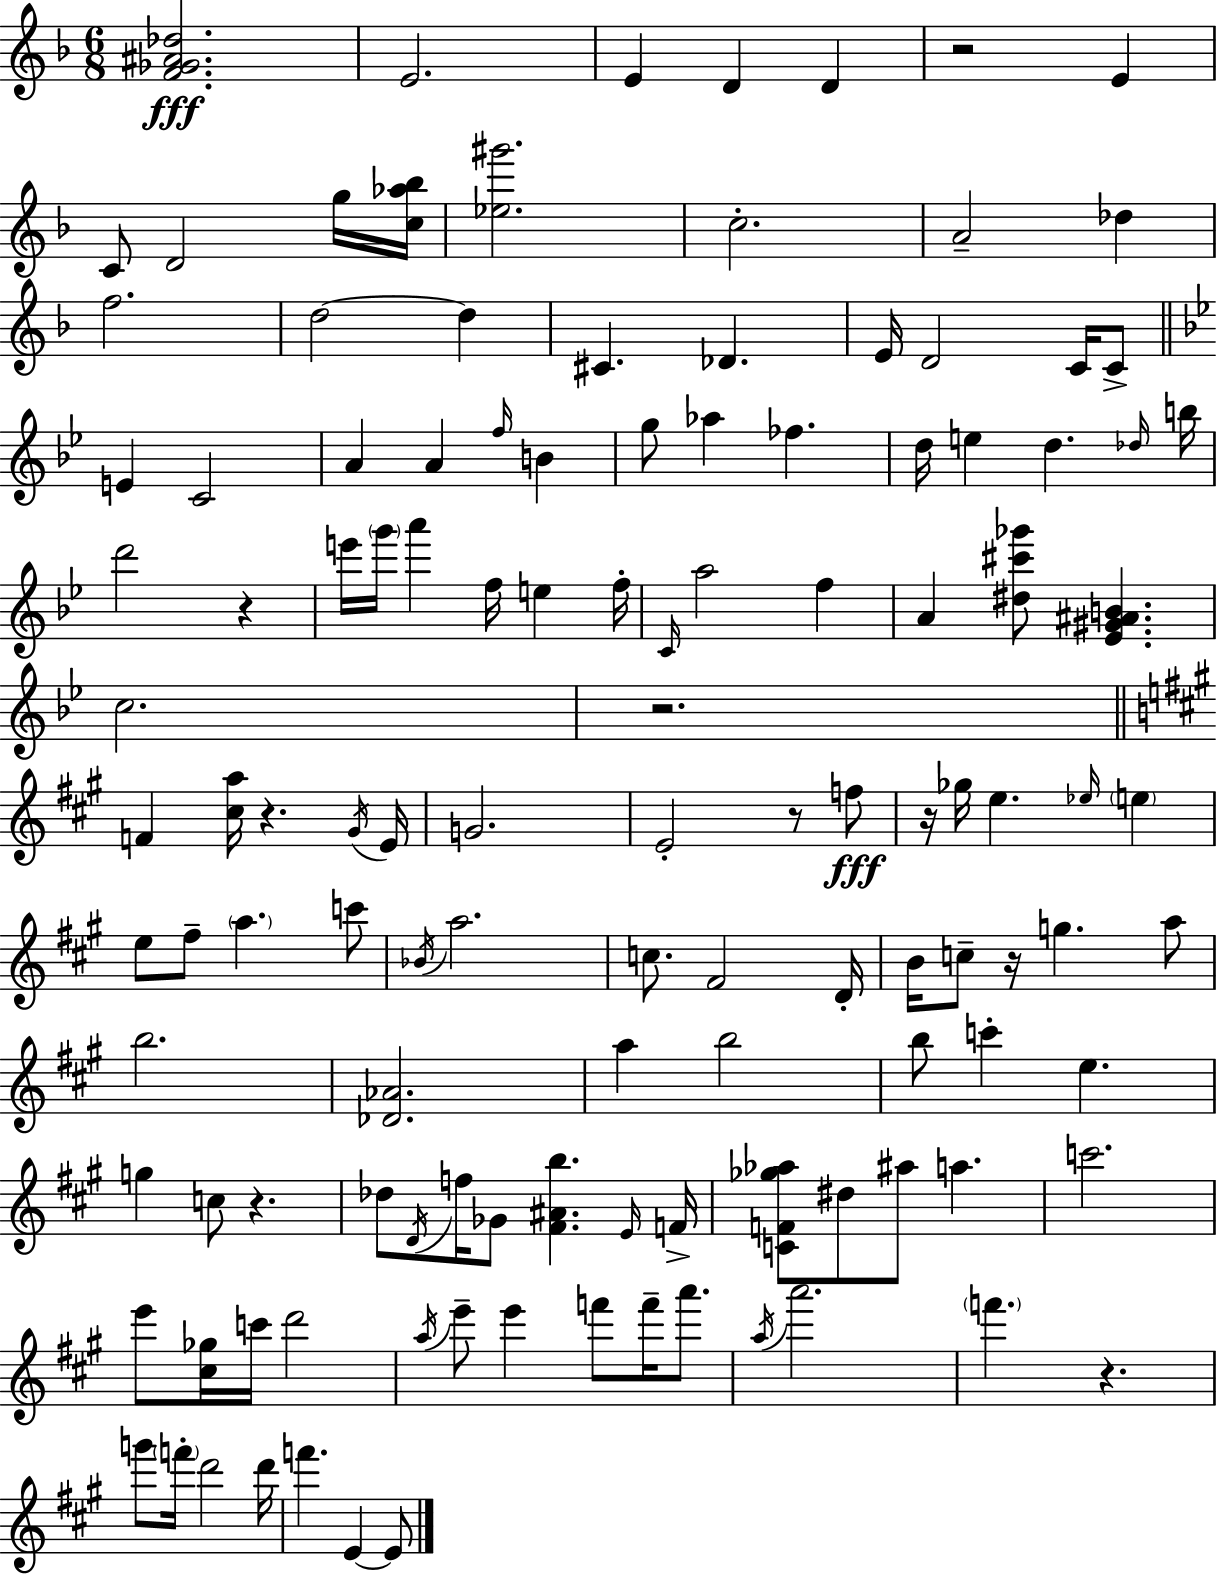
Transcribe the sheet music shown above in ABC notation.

X:1
T:
M:6/8
L:1/8
K:F
!fff![F_G^A_d]6 | E6 | E2 D2 D2 | z4 E2 |
C D4 g/2 [c_ab]/2 | [_e^g']6 | .c6 | !tenuto!A4 _d2 |
f6 | d4- d2 | ^C3 _D3 | E/2 D4 C/2 !accent!C ||
K:Gm
=E2 C4 | A2 A2 {f/2} =B2 | g _a2 _f3 | d/2 =e2 d3 {_d/2} =b/2 |
d'4 z2 | =e'/2 g'/2 a'2 f/2 =e2 .f/2 | {C/2} a4 f2 | A2 [^d^c'_g'] [E^G^A=B]3 |
c6 | z6 ||
K:A
=F2 [ca]/2 z3 {/G/2} E/2 | =G6 | .E4 z !fff!=f | z/2 _g/2 e3 {_e/2} =e2 |
e !tenuto!f a3 =c' | {/_B/2} a6 | =c3/2 F4 .D/2 | B/2 !tenuto!=c z/2 =g3 a |
b6 | [_D_A]6 | a2 b4 | b .=c'2 e3 |
=g2 =c z3 | _d {/=D/2} =f/2 _G [^F^Ab]3 {E/2} !accent!=F/2 | [=C=F_g_a] ^d ^a =a3 | =c'6 |
e' [c_g]/2 =c'/2 d'4 | {/a/2} !tenuto!e' e'2 =f' !tenuto!=f'/2 a'3/2 | {/a/2} a'6 | =f'3 z3 |
=g' .=f'/2 d'4 d'/2 | =f'3 E2- E |]